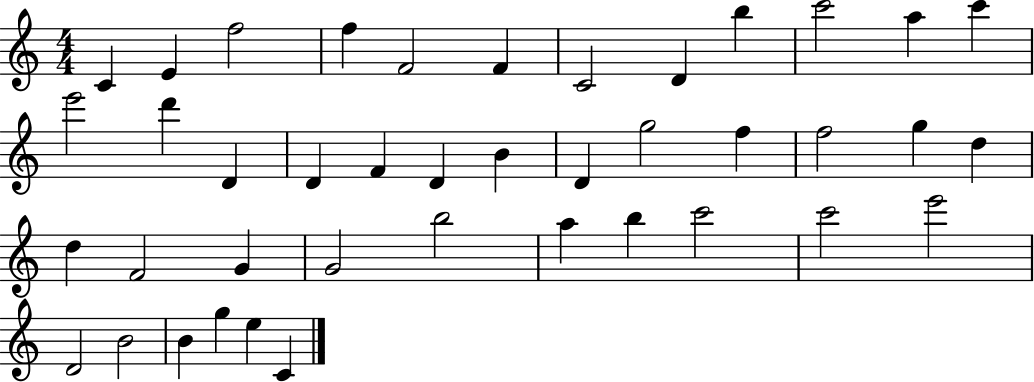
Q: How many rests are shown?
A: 0